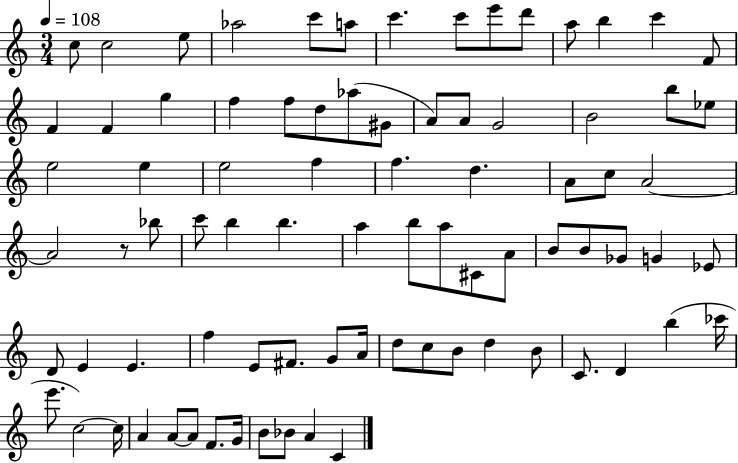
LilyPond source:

{
  \clef treble
  \numericTimeSignature
  \time 3/4
  \key c \major
  \tempo 4 = 108
  c''8 c''2 e''8 | aes''2 c'''8 a''8 | c'''4. c'''8 e'''8 d'''8 | a''8 b''4 c'''4 f'8 | \break f'4 f'4 g''4 | f''4 f''8 d''8 aes''8( gis'8 | a'8) a'8 g'2 | b'2 b''8 ees''8 | \break e''2 e''4 | e''2 f''4 | f''4. d''4. | a'8 c''8 a'2~ | \break a'2 r8 bes''8 | c'''8 b''4 b''4. | a''4 b''8 a''8 cis'8 a'8 | b'8 b'8 ges'8 g'4 ees'8 | \break d'8 e'4 e'4. | f''4 e'8 fis'8. g'8 a'16 | d''8 c''8 b'8 d''4 b'8 | c'8. d'4 b''4( ces'''16 | \break e'''8. c''2~) c''16 | a'4 a'8~ a'8 f'8. g'16 | b'8 bes'8 a'4 c'4 | \bar "|."
}